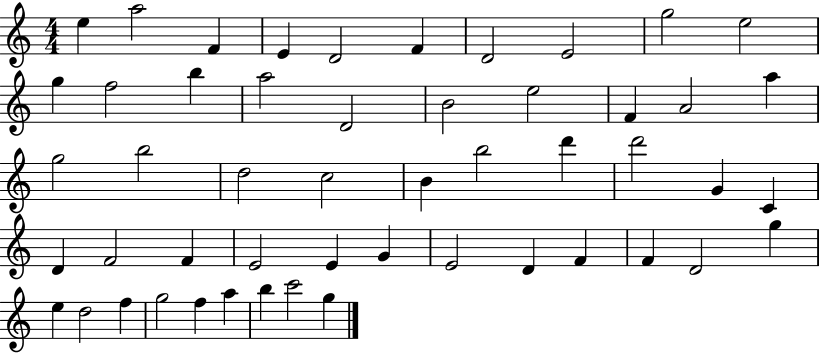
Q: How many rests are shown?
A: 0